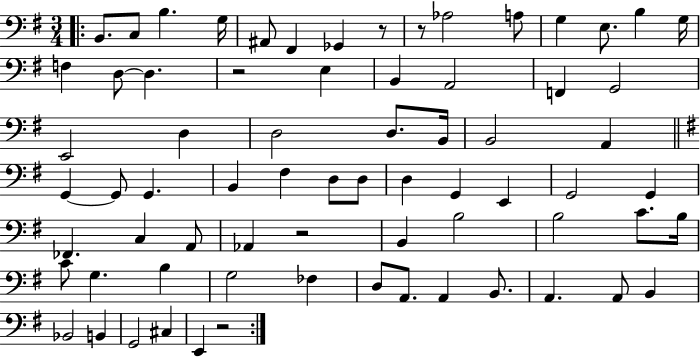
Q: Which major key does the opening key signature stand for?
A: G major